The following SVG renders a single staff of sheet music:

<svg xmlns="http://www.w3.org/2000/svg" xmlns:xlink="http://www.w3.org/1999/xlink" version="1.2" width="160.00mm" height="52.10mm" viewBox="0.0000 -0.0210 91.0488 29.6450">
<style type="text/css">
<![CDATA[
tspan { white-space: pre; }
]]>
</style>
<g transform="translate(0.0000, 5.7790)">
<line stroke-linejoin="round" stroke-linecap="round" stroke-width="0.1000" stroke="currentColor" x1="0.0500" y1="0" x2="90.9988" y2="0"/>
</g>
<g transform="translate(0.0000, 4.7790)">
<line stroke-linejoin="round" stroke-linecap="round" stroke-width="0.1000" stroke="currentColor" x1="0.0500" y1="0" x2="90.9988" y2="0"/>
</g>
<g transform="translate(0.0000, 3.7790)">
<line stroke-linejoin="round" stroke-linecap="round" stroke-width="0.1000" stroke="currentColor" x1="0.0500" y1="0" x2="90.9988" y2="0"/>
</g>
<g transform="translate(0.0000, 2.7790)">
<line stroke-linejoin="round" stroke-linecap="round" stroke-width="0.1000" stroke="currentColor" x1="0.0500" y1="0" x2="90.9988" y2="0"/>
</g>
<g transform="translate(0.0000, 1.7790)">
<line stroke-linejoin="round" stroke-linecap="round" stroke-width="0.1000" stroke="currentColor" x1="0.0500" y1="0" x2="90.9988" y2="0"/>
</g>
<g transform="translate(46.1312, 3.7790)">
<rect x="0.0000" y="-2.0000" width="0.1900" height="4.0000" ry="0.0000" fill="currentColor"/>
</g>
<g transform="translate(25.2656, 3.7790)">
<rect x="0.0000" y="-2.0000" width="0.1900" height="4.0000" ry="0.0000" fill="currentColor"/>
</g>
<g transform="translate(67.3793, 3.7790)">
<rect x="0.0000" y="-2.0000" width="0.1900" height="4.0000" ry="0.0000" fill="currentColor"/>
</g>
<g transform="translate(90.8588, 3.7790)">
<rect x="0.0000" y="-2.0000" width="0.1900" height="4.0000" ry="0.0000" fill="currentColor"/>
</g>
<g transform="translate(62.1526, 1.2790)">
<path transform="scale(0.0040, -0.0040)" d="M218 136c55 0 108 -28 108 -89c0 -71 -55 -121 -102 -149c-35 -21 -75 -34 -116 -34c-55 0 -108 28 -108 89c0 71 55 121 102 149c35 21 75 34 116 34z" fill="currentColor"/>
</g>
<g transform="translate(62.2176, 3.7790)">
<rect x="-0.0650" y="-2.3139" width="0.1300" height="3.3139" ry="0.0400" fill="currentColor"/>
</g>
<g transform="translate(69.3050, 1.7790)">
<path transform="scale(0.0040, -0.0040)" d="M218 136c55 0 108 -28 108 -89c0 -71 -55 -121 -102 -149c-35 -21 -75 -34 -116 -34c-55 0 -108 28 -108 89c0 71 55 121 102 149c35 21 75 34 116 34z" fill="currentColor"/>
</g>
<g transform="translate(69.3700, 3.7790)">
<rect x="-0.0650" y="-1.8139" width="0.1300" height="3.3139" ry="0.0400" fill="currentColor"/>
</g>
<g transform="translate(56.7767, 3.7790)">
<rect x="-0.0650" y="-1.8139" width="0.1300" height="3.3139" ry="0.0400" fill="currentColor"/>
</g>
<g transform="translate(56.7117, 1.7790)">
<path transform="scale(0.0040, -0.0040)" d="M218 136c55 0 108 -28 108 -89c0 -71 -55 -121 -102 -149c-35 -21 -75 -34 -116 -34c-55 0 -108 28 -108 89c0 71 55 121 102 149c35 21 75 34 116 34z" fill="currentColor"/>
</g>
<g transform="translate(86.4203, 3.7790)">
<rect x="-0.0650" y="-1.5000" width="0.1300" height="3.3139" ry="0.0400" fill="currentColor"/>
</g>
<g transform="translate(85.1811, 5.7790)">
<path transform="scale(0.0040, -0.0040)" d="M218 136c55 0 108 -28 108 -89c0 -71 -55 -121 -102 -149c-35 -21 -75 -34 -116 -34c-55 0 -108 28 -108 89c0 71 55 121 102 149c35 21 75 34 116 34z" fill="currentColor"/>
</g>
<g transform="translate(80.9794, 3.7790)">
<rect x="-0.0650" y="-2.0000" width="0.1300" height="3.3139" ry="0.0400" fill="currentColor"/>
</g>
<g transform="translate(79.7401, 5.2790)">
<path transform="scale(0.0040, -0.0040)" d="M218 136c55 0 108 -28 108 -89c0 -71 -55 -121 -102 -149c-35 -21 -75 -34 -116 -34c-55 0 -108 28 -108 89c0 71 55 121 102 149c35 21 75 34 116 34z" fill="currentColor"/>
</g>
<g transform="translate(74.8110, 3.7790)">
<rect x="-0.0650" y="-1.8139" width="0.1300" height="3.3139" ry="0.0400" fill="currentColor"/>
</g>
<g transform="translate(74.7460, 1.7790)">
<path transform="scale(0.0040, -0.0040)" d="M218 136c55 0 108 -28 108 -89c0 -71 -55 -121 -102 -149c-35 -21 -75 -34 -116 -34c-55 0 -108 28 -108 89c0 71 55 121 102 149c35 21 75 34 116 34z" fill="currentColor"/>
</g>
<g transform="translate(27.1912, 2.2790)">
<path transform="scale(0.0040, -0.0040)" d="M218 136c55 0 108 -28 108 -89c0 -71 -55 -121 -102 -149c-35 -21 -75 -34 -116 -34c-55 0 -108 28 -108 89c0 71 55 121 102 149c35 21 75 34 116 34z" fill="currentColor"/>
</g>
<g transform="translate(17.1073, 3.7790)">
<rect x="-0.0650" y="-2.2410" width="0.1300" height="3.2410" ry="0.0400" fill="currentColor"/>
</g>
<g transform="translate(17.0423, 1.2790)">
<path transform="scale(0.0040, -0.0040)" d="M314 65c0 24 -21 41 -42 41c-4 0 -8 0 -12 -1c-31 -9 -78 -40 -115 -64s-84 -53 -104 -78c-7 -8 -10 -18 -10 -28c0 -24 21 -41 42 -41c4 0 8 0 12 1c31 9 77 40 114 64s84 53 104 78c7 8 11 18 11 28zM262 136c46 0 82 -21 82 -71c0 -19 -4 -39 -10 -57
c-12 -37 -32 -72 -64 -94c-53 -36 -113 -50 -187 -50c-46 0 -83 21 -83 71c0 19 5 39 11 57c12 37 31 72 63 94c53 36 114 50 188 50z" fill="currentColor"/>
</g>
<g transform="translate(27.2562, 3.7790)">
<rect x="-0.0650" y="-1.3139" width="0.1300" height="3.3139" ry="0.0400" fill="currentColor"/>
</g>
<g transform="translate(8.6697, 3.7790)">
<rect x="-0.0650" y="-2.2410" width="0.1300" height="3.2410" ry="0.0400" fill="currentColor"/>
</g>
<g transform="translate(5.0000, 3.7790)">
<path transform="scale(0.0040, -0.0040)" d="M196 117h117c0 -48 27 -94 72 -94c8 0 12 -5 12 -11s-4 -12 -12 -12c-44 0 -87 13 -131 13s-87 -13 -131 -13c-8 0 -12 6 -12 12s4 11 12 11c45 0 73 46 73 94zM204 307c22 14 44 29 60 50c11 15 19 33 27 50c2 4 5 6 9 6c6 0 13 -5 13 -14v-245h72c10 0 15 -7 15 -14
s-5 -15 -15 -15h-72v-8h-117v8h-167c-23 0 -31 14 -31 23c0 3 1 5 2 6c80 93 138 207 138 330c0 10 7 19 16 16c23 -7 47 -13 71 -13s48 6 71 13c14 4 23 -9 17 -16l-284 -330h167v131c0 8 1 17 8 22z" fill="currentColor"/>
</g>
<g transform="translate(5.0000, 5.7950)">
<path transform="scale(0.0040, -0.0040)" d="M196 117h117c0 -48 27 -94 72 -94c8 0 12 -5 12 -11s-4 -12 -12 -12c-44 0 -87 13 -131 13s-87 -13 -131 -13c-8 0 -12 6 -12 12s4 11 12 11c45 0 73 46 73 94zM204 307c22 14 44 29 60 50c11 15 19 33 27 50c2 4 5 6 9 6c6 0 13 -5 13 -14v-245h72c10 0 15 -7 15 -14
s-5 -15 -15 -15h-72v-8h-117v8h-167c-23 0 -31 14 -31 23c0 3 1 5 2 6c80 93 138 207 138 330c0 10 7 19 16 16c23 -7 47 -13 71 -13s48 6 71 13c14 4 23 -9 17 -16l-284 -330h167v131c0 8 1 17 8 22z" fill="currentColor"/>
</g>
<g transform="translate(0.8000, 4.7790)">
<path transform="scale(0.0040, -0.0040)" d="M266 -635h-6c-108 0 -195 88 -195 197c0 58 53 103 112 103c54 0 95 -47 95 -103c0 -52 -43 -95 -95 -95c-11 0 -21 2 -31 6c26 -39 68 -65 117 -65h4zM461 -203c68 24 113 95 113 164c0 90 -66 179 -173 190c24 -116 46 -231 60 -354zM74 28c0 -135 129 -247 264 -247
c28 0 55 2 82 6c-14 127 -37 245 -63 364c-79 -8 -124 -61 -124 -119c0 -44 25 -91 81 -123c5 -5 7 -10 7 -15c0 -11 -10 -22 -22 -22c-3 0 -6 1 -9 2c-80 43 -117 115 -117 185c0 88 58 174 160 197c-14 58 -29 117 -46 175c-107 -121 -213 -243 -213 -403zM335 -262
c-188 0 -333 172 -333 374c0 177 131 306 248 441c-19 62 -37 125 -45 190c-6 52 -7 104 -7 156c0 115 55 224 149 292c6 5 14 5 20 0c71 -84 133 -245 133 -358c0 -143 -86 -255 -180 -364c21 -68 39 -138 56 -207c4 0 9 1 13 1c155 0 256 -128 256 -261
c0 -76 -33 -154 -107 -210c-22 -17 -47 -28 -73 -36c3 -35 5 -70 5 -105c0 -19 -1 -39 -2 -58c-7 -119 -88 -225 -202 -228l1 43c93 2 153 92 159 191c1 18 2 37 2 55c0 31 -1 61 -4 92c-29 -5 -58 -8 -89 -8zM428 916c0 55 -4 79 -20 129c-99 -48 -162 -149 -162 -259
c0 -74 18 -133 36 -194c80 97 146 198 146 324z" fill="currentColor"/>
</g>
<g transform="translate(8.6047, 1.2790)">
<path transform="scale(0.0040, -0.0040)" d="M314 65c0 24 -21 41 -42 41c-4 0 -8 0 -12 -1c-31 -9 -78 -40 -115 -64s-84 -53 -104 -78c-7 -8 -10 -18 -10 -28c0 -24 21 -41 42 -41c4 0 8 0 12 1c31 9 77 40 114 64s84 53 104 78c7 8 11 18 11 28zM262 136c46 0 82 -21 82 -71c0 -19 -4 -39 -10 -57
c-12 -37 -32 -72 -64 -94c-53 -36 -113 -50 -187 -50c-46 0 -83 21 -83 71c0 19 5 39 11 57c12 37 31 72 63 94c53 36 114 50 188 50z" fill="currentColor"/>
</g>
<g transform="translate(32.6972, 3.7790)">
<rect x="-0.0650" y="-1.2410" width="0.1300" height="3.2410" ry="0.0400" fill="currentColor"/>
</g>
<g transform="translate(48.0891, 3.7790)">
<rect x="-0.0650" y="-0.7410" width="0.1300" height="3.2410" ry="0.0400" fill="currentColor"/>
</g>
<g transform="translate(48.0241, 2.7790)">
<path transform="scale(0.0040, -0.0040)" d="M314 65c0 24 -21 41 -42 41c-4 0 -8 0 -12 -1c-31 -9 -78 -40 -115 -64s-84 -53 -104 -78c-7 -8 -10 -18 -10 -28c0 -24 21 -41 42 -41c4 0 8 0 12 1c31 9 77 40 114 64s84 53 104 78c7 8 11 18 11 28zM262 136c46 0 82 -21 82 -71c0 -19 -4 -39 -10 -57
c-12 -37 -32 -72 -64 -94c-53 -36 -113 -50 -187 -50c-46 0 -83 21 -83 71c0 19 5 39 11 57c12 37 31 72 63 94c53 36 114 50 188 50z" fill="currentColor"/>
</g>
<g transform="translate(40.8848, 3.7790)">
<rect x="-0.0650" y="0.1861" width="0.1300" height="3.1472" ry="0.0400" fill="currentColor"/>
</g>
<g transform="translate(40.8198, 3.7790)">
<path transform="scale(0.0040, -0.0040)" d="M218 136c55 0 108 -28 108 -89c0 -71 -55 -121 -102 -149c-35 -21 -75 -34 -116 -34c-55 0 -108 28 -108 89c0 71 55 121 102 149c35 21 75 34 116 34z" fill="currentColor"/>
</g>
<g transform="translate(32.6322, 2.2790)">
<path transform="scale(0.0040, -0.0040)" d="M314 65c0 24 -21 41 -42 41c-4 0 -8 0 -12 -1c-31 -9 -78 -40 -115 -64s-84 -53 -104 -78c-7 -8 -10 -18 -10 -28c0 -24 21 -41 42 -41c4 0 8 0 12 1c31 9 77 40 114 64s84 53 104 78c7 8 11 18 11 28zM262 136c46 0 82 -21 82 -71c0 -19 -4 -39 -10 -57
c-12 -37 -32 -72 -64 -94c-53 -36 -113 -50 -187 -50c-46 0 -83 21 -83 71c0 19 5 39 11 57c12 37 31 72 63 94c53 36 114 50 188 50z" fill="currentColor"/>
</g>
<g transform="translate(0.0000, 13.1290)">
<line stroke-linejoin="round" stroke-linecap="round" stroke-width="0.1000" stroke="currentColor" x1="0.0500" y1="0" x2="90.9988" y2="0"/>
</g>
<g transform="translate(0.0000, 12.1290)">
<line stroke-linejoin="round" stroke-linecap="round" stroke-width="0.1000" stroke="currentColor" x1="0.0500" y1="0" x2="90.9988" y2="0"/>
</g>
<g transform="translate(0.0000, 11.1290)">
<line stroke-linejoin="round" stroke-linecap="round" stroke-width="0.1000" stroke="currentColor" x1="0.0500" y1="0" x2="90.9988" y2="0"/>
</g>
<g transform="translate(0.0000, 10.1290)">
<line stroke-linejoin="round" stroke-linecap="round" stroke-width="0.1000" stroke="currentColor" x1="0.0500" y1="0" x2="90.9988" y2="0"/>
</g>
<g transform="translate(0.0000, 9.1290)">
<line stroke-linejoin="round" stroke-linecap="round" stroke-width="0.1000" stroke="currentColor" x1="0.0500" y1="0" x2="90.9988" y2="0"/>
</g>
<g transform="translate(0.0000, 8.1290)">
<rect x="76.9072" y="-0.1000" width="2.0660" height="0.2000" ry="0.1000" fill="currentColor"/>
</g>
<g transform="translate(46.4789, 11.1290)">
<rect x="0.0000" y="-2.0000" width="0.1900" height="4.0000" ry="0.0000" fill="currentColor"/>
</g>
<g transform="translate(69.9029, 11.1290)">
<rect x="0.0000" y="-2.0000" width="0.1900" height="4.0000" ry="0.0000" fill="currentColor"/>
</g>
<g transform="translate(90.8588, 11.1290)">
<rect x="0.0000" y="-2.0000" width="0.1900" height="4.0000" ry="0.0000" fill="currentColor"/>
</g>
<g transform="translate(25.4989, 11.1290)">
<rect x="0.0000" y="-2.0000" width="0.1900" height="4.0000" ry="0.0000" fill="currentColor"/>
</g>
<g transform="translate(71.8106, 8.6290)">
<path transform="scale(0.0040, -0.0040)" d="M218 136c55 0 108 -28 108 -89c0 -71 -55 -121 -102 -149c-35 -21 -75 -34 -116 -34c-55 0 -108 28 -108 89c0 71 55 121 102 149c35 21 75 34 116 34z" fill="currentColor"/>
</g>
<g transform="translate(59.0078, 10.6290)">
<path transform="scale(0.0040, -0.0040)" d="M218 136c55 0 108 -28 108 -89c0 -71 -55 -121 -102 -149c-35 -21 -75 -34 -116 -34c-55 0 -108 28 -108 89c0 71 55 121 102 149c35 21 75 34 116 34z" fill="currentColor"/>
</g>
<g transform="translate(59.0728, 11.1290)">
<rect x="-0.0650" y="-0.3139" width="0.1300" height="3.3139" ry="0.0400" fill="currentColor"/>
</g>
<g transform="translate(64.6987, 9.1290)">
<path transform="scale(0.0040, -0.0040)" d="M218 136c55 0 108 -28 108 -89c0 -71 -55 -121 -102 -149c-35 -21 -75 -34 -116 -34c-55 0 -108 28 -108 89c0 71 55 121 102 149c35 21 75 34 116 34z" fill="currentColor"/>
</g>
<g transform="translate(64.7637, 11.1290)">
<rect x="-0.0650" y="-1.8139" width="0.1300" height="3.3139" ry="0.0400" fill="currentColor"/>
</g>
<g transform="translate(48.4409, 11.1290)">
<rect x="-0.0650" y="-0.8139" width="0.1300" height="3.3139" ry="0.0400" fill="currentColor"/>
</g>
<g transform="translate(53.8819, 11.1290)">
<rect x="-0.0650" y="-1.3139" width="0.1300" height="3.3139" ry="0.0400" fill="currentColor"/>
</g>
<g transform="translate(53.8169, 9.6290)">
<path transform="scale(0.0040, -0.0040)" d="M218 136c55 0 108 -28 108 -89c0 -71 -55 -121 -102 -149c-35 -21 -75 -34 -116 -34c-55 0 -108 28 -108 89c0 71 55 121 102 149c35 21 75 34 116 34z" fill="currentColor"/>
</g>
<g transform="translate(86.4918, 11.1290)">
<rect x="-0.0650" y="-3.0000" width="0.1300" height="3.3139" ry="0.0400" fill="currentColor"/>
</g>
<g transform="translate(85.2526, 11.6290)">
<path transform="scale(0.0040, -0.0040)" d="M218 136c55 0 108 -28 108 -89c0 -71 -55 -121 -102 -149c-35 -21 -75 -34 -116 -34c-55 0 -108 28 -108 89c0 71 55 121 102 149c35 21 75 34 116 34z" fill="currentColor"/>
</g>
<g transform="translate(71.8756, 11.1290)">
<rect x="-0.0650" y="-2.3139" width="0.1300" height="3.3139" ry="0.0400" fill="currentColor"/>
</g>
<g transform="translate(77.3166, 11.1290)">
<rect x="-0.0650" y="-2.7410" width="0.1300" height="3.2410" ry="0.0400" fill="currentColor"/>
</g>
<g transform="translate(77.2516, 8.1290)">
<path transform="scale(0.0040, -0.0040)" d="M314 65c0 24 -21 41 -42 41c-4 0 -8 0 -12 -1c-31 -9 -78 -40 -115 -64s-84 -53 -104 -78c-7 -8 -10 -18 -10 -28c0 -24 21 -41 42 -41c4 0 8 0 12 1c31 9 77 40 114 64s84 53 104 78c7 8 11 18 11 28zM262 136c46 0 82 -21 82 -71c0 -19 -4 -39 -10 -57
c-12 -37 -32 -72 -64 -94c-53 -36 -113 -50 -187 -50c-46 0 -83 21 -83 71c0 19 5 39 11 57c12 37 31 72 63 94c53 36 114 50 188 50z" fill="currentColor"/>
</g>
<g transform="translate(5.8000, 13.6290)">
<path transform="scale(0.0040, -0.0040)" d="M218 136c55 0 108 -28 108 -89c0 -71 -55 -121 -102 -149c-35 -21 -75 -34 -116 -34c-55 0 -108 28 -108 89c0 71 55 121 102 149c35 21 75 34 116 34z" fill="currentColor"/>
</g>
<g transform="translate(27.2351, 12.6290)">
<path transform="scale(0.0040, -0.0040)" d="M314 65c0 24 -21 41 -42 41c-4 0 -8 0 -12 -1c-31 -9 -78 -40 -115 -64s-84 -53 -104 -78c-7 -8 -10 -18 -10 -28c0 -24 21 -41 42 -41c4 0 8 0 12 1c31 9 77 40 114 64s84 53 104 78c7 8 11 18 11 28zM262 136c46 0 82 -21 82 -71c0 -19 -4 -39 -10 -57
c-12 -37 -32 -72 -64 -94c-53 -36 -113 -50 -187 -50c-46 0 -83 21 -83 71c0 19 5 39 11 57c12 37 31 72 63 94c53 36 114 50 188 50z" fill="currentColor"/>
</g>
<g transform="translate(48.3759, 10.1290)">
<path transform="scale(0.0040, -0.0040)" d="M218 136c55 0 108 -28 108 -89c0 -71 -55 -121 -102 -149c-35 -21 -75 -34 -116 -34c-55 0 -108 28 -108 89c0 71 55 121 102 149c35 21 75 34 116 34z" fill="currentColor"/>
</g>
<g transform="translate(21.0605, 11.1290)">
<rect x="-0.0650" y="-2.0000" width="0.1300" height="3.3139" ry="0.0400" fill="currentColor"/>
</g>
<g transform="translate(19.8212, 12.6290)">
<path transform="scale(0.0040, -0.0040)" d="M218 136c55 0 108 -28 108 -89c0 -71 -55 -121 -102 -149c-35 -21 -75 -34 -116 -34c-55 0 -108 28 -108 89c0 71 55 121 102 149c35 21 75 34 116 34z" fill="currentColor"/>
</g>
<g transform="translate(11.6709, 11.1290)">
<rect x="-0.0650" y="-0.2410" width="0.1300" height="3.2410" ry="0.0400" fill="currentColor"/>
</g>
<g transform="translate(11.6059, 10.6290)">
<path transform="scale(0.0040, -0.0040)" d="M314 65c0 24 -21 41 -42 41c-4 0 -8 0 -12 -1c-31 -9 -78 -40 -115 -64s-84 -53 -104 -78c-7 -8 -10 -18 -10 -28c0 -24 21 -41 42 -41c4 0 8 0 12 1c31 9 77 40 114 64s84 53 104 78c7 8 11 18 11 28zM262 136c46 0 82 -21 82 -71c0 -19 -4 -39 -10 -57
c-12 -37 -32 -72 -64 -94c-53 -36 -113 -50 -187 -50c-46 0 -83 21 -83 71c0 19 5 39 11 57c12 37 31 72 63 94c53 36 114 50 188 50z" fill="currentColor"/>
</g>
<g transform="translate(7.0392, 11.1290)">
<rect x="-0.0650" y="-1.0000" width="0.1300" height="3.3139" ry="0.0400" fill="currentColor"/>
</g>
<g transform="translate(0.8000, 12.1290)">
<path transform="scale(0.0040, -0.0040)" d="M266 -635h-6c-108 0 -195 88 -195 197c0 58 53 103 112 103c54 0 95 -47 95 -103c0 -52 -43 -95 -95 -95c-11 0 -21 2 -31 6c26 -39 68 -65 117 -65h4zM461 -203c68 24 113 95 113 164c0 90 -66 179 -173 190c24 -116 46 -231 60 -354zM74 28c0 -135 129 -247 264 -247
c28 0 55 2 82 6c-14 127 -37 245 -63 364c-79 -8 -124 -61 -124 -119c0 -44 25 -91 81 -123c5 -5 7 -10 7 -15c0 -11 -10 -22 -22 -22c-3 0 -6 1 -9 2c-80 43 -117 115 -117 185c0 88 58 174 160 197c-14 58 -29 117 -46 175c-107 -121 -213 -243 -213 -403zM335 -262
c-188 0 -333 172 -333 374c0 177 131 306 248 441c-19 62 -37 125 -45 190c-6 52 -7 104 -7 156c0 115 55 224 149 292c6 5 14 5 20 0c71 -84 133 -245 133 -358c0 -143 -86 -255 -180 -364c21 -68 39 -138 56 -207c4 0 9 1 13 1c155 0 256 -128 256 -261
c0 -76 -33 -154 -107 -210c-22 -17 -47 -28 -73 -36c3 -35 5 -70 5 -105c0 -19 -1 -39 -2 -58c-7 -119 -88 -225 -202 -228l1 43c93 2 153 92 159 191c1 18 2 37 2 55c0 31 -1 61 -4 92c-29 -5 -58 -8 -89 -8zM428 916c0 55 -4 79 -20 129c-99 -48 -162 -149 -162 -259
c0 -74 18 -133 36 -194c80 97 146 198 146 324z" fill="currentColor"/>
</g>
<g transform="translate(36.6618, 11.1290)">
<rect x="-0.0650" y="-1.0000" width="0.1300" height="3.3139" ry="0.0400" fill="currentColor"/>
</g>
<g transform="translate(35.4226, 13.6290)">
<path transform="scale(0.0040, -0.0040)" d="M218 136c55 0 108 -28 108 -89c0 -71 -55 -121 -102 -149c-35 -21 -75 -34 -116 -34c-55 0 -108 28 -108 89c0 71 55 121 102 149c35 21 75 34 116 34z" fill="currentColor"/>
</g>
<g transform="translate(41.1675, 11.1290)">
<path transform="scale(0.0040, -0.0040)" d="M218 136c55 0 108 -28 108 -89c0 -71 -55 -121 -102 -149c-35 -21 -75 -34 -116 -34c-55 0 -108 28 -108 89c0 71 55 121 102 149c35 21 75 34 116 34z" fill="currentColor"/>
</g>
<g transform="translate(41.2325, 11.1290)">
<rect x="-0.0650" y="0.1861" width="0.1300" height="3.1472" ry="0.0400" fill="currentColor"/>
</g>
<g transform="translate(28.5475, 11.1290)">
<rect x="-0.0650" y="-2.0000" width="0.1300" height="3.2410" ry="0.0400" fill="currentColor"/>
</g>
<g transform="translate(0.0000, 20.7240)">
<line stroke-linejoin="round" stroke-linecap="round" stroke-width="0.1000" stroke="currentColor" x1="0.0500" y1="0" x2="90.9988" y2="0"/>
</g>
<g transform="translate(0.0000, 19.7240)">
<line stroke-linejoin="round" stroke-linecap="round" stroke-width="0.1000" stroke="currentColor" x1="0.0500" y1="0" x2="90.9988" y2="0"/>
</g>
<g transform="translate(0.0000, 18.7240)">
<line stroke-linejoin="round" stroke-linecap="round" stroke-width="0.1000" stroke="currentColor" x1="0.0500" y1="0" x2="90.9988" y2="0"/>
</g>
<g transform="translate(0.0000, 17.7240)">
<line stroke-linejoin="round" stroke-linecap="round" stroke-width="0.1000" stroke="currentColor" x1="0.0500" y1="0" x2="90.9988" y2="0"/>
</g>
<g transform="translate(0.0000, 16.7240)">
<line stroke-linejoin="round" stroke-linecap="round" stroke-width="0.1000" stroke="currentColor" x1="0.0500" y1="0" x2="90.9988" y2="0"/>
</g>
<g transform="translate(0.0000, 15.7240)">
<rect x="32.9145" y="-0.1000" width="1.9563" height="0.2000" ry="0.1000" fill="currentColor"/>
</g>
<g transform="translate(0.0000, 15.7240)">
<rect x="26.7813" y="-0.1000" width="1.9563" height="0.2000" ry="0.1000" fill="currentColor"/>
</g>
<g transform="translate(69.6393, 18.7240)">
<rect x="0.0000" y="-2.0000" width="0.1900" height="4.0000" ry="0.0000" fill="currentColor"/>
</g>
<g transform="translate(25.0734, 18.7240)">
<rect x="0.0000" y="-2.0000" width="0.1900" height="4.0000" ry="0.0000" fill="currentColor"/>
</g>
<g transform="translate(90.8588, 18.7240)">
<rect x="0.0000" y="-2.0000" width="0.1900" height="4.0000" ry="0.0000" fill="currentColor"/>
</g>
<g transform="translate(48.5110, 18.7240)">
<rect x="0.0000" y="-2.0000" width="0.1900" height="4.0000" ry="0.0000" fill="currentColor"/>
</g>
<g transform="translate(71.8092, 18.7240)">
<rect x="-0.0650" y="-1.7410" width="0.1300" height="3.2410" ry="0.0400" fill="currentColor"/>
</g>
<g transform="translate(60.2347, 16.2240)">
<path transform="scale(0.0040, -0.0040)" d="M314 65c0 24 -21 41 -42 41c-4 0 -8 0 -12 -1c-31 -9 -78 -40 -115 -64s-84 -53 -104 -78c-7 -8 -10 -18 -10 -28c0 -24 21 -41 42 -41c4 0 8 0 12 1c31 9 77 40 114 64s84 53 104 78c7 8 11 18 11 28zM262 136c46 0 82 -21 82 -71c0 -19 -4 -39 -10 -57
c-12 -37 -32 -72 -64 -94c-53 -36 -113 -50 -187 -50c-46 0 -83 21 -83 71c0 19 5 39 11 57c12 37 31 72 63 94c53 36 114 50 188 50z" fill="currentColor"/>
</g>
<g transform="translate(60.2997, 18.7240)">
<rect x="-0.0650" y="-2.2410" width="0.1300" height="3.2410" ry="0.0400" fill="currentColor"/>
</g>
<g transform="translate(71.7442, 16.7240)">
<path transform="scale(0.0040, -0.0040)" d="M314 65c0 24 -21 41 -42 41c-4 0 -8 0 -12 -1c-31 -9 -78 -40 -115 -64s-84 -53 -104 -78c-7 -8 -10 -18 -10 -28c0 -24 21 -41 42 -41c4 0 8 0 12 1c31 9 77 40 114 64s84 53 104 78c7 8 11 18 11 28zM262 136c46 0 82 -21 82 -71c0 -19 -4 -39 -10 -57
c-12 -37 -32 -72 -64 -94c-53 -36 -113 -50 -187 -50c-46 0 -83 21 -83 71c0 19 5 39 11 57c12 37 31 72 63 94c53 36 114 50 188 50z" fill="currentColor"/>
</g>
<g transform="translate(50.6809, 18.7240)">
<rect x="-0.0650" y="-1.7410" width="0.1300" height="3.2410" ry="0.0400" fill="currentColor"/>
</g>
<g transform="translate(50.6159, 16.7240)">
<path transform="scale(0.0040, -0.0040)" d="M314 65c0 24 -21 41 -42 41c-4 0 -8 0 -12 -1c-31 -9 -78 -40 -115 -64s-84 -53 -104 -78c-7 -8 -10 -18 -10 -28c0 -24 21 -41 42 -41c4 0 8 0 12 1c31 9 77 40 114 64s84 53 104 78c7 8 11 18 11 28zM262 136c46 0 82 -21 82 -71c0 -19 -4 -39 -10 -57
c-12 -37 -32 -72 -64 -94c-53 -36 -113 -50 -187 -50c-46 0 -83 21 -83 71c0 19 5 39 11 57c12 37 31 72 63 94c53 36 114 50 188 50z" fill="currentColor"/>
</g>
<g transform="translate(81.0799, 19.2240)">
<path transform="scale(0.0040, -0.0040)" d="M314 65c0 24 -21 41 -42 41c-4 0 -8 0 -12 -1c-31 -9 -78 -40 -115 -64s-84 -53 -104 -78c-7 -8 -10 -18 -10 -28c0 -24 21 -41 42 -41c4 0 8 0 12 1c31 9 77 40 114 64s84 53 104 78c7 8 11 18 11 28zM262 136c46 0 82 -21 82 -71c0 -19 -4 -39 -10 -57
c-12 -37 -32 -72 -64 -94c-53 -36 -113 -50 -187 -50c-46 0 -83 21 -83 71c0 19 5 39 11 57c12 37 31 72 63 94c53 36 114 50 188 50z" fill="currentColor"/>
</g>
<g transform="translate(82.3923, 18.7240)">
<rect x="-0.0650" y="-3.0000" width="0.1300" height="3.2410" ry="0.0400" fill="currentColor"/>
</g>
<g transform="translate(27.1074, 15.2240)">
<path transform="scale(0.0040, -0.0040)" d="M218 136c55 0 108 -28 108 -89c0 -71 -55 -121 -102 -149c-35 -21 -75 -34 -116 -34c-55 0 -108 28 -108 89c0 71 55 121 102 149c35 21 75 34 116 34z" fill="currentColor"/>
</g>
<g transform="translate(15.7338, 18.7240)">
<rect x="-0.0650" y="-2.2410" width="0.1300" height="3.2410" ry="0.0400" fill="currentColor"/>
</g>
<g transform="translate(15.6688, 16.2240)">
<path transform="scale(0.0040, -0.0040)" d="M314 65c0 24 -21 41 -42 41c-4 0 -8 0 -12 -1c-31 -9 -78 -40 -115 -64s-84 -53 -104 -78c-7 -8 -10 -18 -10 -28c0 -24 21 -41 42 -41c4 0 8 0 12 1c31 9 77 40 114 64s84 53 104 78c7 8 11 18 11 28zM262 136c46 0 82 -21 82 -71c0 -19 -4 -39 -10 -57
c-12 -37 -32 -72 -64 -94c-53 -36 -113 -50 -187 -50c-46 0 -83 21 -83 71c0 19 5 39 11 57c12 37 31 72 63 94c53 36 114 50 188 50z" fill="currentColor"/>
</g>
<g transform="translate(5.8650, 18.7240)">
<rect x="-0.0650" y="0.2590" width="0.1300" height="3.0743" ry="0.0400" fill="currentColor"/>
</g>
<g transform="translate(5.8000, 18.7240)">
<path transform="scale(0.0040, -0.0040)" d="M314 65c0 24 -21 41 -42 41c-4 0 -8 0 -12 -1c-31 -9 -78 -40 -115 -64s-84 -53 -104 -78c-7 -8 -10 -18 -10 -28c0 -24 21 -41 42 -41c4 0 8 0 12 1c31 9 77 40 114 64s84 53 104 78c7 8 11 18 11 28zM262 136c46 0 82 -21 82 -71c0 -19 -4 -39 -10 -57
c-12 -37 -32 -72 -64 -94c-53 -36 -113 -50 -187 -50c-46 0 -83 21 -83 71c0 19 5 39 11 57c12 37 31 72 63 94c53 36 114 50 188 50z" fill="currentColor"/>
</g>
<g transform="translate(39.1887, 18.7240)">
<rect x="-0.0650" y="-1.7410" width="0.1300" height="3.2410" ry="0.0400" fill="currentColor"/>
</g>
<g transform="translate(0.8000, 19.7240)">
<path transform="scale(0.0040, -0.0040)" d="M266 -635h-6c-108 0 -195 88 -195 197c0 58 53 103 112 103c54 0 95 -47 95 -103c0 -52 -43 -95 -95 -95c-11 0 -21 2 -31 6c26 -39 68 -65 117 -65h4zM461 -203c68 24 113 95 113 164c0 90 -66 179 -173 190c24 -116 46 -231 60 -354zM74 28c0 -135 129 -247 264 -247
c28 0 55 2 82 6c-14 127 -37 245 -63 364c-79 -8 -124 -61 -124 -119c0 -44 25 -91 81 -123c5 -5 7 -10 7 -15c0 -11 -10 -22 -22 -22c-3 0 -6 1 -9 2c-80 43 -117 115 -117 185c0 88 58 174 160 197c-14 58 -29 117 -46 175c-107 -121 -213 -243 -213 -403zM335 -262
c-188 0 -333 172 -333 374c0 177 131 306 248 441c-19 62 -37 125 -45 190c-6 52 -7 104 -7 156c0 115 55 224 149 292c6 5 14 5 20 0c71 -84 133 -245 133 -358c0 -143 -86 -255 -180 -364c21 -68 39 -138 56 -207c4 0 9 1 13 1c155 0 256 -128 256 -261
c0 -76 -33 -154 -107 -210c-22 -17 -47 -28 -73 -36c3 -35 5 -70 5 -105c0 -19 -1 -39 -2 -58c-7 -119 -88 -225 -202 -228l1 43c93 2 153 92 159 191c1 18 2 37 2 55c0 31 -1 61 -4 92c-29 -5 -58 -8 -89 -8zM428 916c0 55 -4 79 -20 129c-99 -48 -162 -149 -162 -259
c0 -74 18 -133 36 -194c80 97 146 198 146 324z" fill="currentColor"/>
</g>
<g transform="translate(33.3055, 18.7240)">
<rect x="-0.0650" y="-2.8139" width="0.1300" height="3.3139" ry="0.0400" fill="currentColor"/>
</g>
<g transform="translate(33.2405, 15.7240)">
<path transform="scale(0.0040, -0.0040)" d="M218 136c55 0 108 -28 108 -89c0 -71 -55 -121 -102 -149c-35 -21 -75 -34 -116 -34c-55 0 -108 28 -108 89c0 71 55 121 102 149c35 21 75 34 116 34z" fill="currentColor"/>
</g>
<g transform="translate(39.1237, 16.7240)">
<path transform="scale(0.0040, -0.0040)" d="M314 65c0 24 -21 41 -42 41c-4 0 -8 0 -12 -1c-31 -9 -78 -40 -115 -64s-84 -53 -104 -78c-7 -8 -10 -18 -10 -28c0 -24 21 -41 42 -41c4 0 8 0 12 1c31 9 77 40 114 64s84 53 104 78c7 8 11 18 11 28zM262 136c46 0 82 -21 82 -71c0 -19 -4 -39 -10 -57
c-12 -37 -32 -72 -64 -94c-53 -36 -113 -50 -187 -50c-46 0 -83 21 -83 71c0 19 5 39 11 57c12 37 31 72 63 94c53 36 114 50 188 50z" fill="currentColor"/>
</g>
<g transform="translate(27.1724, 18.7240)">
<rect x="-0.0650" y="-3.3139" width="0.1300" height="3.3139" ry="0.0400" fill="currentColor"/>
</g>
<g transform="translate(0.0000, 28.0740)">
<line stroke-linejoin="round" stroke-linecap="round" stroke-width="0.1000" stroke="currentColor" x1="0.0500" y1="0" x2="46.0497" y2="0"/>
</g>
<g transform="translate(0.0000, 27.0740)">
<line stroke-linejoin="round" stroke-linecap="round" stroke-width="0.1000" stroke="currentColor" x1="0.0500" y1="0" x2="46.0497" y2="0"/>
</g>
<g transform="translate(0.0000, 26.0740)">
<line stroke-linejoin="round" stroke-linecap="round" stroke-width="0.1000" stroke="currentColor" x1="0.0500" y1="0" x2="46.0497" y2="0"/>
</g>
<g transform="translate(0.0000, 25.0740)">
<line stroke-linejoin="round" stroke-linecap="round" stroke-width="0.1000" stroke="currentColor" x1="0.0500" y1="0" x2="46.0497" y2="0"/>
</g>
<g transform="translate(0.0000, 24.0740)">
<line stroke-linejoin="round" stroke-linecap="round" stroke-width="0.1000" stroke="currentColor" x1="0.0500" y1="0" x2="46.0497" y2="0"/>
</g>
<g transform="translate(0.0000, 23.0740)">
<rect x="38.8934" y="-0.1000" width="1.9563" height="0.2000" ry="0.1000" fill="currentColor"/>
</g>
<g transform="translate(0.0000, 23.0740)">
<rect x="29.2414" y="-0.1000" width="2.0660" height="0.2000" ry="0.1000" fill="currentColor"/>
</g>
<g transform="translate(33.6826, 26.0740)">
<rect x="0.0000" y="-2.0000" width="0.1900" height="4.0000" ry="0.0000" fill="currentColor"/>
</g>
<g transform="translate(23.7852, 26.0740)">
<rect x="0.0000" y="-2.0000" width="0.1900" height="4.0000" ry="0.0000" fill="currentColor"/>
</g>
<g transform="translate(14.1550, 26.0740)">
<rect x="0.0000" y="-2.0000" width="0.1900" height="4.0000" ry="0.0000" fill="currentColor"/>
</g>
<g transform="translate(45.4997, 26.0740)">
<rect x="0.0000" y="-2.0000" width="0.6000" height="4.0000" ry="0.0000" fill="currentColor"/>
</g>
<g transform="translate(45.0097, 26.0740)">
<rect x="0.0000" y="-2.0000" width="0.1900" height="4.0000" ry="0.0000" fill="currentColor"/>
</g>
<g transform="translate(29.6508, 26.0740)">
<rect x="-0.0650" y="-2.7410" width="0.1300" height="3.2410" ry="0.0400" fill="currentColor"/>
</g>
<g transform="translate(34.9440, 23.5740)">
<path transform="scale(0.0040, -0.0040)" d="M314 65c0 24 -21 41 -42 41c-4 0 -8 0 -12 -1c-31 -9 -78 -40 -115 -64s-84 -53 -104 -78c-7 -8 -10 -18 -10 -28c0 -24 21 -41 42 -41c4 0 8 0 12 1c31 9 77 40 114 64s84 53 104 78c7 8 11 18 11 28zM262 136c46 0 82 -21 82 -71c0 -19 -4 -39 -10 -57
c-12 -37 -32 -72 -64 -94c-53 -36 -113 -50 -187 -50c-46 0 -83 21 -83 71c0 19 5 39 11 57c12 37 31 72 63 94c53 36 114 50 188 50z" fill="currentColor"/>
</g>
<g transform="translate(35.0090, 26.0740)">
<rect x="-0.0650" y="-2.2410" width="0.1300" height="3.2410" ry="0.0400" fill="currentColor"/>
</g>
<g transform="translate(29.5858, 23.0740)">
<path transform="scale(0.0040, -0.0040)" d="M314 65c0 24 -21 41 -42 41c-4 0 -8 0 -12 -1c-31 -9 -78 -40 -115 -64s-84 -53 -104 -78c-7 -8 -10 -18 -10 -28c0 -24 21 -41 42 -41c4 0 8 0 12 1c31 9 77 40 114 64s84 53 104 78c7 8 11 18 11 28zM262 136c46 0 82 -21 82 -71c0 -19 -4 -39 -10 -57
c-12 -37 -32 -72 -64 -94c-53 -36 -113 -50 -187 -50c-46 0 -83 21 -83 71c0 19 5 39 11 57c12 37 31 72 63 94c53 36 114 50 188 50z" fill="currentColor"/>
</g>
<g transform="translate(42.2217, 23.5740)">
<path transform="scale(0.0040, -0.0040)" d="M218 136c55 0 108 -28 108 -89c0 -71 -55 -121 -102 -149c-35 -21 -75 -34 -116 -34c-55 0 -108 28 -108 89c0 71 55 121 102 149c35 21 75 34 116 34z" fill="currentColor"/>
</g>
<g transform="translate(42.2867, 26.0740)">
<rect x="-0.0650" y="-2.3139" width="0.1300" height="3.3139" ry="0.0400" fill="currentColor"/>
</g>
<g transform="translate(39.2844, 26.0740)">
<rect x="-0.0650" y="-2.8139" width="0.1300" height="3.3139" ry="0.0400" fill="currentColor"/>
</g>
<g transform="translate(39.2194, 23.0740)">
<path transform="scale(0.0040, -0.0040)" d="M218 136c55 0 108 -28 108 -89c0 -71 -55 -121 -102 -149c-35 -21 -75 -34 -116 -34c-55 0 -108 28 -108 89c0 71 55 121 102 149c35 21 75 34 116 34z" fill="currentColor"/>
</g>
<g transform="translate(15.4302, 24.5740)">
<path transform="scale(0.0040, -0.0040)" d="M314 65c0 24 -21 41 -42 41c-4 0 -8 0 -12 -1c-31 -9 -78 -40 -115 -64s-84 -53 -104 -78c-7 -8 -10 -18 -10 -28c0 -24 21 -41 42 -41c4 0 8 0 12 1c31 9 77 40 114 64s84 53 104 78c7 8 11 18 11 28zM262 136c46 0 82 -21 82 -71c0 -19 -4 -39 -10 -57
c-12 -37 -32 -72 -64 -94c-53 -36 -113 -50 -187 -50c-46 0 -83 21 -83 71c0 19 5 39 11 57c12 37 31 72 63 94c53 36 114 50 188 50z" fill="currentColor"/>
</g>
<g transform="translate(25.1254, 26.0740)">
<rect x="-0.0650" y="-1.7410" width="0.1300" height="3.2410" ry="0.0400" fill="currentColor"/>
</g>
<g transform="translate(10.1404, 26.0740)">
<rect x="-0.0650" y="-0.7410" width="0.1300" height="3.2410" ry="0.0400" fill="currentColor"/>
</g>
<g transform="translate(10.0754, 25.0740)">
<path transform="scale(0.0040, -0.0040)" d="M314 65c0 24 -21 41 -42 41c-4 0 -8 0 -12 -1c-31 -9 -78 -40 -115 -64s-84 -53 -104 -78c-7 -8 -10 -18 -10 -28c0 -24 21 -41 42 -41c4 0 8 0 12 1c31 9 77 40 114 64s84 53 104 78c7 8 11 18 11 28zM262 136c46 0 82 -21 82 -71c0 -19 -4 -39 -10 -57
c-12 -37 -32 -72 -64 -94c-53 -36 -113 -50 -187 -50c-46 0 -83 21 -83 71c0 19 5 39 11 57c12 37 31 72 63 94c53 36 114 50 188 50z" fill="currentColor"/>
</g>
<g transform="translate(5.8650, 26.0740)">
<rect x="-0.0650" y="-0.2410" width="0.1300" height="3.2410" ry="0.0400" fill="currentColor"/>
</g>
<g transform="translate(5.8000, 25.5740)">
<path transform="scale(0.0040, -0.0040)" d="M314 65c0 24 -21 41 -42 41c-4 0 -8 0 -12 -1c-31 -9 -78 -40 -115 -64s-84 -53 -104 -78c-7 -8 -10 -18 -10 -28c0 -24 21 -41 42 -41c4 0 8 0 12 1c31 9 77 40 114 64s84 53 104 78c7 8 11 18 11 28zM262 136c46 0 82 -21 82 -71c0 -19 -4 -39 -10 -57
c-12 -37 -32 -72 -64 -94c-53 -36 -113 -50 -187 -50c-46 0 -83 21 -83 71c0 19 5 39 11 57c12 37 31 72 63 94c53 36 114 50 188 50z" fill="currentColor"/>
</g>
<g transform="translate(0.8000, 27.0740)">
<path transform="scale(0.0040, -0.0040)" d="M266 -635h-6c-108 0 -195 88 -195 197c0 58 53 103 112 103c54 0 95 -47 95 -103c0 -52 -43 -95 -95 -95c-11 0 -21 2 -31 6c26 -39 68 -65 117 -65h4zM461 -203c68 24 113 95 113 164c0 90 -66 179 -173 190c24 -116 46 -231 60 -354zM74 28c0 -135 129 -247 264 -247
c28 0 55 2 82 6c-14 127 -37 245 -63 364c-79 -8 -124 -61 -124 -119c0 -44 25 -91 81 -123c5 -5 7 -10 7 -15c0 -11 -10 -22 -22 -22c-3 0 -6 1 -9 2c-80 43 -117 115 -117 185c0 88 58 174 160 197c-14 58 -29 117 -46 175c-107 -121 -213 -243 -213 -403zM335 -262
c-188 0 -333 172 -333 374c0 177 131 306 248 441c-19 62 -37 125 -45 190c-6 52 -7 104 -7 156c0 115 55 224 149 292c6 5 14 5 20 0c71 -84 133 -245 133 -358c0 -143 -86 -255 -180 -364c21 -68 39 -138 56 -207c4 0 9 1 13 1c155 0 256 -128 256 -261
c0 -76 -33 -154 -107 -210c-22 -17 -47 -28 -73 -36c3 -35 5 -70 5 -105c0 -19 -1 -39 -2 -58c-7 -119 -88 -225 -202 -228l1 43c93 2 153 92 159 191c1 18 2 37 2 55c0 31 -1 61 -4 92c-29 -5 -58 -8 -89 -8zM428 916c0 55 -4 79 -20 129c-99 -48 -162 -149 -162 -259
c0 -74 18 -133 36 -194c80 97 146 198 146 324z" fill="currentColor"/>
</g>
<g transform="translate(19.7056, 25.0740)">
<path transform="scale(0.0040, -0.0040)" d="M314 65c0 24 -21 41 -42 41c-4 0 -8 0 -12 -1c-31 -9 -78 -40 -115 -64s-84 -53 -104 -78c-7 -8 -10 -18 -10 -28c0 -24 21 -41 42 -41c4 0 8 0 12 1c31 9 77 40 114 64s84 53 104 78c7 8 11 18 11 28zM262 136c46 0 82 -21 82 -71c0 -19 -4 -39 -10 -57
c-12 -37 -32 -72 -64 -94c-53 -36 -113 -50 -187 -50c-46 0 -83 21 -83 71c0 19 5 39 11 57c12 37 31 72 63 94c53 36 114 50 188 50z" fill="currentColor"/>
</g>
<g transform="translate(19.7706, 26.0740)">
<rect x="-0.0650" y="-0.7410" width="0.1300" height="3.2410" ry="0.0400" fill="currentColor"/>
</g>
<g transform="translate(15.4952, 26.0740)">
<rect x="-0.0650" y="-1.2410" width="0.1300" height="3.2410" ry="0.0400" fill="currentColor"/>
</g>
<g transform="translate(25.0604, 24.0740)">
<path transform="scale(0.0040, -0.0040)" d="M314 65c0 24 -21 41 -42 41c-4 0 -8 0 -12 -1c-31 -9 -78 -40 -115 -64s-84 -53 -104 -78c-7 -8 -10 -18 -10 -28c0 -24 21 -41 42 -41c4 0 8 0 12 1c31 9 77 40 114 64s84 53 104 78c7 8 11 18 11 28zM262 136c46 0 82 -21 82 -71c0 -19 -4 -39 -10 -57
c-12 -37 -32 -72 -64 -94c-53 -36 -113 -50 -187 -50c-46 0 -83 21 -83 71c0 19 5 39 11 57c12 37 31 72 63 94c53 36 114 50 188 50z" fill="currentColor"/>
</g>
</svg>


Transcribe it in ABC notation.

X:1
T:
M:4/4
L:1/8
K:C
g4 g4 | e2 e4 B2 | d4 f2 g2 | f2 f2 F2 E2 |
D2 c4 F2 | F4 D2 B2 | d2 e2 c2 f2 | g2 a4 A2 |
B4 g4 | b2 a2 f4 | f4 g4 | f4 A4 |
c4 d4 | e4 d4 | f4 a4 | g4 a2 g2 |]